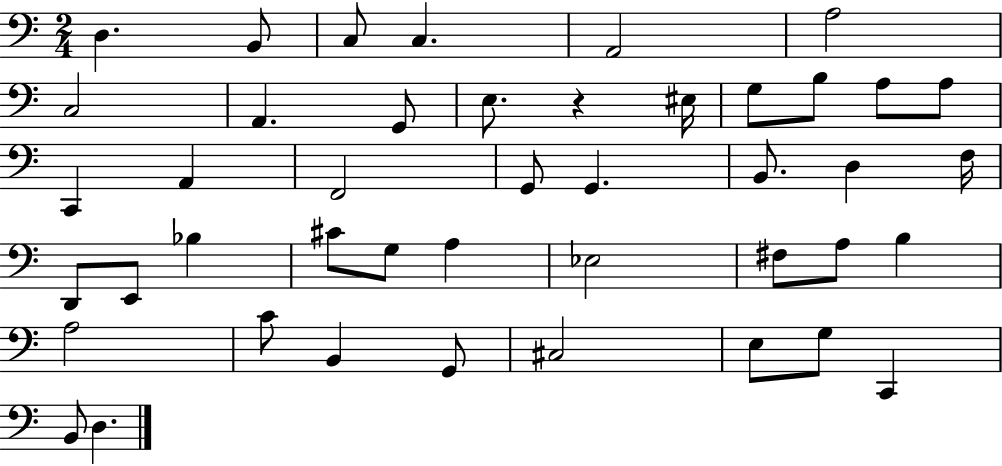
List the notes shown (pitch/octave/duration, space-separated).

D3/q. B2/e C3/e C3/q. A2/h A3/h C3/h A2/q. G2/e E3/e. R/q E#3/s G3/e B3/e A3/e A3/e C2/q A2/q F2/h G2/e G2/q. B2/e. D3/q F3/s D2/e E2/e Bb3/q C#4/e G3/e A3/q Eb3/h F#3/e A3/e B3/q A3/h C4/e B2/q G2/e C#3/h E3/e G3/e C2/q B2/e D3/q.